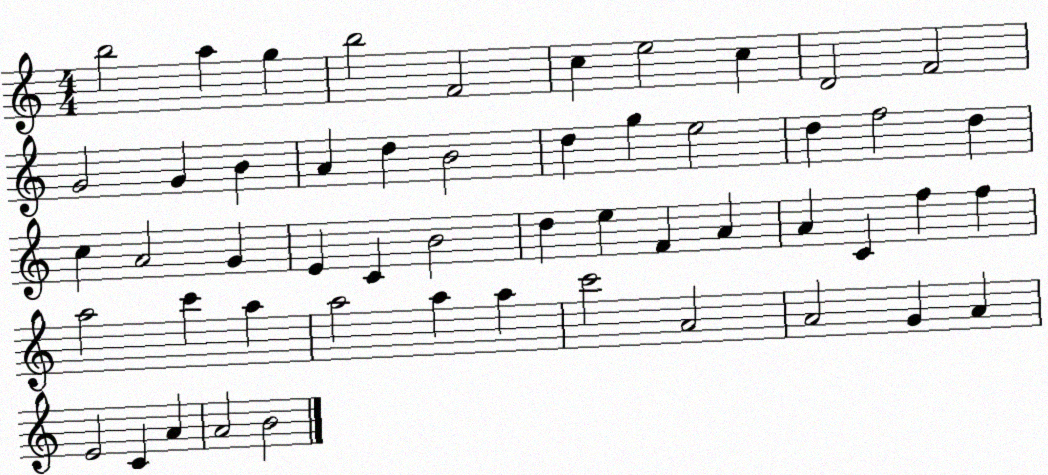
X:1
T:
M:4/4
L:1/8
K:C
b4 a2 g2 | b4 F4 | c2 e4 c2 | D4 F4 |
G4 G2 B2 | A2 d2 B4 | d2 g2 e4 | d2 f4 d2 |
c2 A4 G2 | E2 C2 B4 | d2 e2 F2 A2 | A2 C2 f2 f2 |
a4 c'2 a2 | a4 a2 a2 | c'4 A4 | A4 G2 A2 |
E4 C2 A2 | A4 B4 |]